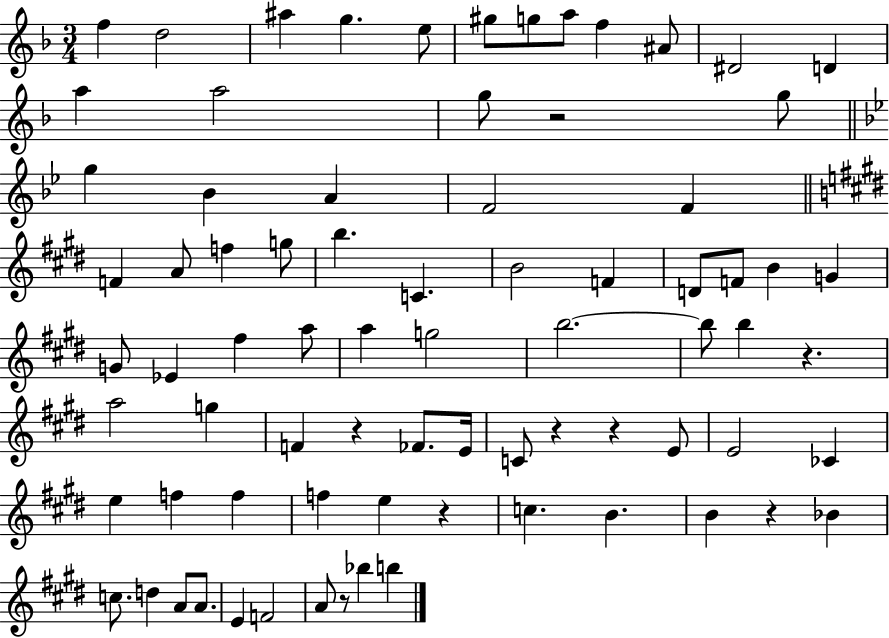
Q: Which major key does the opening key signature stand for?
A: F major